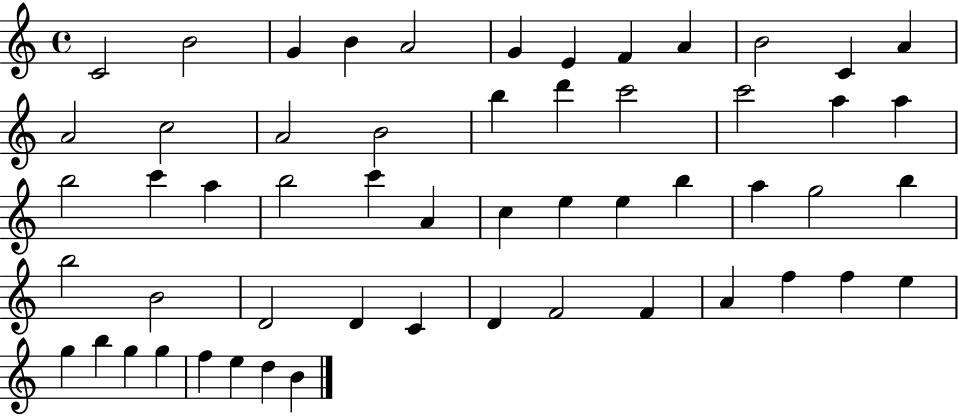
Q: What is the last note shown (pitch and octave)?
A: B4